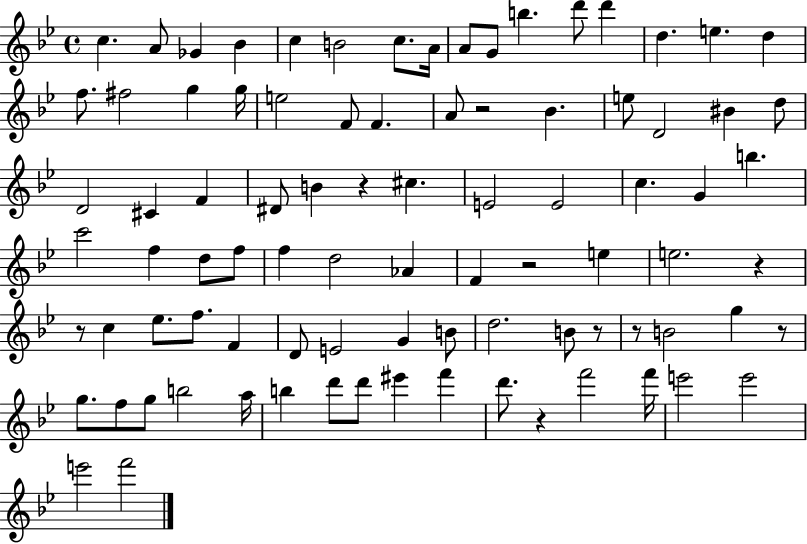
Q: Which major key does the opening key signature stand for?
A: Bb major